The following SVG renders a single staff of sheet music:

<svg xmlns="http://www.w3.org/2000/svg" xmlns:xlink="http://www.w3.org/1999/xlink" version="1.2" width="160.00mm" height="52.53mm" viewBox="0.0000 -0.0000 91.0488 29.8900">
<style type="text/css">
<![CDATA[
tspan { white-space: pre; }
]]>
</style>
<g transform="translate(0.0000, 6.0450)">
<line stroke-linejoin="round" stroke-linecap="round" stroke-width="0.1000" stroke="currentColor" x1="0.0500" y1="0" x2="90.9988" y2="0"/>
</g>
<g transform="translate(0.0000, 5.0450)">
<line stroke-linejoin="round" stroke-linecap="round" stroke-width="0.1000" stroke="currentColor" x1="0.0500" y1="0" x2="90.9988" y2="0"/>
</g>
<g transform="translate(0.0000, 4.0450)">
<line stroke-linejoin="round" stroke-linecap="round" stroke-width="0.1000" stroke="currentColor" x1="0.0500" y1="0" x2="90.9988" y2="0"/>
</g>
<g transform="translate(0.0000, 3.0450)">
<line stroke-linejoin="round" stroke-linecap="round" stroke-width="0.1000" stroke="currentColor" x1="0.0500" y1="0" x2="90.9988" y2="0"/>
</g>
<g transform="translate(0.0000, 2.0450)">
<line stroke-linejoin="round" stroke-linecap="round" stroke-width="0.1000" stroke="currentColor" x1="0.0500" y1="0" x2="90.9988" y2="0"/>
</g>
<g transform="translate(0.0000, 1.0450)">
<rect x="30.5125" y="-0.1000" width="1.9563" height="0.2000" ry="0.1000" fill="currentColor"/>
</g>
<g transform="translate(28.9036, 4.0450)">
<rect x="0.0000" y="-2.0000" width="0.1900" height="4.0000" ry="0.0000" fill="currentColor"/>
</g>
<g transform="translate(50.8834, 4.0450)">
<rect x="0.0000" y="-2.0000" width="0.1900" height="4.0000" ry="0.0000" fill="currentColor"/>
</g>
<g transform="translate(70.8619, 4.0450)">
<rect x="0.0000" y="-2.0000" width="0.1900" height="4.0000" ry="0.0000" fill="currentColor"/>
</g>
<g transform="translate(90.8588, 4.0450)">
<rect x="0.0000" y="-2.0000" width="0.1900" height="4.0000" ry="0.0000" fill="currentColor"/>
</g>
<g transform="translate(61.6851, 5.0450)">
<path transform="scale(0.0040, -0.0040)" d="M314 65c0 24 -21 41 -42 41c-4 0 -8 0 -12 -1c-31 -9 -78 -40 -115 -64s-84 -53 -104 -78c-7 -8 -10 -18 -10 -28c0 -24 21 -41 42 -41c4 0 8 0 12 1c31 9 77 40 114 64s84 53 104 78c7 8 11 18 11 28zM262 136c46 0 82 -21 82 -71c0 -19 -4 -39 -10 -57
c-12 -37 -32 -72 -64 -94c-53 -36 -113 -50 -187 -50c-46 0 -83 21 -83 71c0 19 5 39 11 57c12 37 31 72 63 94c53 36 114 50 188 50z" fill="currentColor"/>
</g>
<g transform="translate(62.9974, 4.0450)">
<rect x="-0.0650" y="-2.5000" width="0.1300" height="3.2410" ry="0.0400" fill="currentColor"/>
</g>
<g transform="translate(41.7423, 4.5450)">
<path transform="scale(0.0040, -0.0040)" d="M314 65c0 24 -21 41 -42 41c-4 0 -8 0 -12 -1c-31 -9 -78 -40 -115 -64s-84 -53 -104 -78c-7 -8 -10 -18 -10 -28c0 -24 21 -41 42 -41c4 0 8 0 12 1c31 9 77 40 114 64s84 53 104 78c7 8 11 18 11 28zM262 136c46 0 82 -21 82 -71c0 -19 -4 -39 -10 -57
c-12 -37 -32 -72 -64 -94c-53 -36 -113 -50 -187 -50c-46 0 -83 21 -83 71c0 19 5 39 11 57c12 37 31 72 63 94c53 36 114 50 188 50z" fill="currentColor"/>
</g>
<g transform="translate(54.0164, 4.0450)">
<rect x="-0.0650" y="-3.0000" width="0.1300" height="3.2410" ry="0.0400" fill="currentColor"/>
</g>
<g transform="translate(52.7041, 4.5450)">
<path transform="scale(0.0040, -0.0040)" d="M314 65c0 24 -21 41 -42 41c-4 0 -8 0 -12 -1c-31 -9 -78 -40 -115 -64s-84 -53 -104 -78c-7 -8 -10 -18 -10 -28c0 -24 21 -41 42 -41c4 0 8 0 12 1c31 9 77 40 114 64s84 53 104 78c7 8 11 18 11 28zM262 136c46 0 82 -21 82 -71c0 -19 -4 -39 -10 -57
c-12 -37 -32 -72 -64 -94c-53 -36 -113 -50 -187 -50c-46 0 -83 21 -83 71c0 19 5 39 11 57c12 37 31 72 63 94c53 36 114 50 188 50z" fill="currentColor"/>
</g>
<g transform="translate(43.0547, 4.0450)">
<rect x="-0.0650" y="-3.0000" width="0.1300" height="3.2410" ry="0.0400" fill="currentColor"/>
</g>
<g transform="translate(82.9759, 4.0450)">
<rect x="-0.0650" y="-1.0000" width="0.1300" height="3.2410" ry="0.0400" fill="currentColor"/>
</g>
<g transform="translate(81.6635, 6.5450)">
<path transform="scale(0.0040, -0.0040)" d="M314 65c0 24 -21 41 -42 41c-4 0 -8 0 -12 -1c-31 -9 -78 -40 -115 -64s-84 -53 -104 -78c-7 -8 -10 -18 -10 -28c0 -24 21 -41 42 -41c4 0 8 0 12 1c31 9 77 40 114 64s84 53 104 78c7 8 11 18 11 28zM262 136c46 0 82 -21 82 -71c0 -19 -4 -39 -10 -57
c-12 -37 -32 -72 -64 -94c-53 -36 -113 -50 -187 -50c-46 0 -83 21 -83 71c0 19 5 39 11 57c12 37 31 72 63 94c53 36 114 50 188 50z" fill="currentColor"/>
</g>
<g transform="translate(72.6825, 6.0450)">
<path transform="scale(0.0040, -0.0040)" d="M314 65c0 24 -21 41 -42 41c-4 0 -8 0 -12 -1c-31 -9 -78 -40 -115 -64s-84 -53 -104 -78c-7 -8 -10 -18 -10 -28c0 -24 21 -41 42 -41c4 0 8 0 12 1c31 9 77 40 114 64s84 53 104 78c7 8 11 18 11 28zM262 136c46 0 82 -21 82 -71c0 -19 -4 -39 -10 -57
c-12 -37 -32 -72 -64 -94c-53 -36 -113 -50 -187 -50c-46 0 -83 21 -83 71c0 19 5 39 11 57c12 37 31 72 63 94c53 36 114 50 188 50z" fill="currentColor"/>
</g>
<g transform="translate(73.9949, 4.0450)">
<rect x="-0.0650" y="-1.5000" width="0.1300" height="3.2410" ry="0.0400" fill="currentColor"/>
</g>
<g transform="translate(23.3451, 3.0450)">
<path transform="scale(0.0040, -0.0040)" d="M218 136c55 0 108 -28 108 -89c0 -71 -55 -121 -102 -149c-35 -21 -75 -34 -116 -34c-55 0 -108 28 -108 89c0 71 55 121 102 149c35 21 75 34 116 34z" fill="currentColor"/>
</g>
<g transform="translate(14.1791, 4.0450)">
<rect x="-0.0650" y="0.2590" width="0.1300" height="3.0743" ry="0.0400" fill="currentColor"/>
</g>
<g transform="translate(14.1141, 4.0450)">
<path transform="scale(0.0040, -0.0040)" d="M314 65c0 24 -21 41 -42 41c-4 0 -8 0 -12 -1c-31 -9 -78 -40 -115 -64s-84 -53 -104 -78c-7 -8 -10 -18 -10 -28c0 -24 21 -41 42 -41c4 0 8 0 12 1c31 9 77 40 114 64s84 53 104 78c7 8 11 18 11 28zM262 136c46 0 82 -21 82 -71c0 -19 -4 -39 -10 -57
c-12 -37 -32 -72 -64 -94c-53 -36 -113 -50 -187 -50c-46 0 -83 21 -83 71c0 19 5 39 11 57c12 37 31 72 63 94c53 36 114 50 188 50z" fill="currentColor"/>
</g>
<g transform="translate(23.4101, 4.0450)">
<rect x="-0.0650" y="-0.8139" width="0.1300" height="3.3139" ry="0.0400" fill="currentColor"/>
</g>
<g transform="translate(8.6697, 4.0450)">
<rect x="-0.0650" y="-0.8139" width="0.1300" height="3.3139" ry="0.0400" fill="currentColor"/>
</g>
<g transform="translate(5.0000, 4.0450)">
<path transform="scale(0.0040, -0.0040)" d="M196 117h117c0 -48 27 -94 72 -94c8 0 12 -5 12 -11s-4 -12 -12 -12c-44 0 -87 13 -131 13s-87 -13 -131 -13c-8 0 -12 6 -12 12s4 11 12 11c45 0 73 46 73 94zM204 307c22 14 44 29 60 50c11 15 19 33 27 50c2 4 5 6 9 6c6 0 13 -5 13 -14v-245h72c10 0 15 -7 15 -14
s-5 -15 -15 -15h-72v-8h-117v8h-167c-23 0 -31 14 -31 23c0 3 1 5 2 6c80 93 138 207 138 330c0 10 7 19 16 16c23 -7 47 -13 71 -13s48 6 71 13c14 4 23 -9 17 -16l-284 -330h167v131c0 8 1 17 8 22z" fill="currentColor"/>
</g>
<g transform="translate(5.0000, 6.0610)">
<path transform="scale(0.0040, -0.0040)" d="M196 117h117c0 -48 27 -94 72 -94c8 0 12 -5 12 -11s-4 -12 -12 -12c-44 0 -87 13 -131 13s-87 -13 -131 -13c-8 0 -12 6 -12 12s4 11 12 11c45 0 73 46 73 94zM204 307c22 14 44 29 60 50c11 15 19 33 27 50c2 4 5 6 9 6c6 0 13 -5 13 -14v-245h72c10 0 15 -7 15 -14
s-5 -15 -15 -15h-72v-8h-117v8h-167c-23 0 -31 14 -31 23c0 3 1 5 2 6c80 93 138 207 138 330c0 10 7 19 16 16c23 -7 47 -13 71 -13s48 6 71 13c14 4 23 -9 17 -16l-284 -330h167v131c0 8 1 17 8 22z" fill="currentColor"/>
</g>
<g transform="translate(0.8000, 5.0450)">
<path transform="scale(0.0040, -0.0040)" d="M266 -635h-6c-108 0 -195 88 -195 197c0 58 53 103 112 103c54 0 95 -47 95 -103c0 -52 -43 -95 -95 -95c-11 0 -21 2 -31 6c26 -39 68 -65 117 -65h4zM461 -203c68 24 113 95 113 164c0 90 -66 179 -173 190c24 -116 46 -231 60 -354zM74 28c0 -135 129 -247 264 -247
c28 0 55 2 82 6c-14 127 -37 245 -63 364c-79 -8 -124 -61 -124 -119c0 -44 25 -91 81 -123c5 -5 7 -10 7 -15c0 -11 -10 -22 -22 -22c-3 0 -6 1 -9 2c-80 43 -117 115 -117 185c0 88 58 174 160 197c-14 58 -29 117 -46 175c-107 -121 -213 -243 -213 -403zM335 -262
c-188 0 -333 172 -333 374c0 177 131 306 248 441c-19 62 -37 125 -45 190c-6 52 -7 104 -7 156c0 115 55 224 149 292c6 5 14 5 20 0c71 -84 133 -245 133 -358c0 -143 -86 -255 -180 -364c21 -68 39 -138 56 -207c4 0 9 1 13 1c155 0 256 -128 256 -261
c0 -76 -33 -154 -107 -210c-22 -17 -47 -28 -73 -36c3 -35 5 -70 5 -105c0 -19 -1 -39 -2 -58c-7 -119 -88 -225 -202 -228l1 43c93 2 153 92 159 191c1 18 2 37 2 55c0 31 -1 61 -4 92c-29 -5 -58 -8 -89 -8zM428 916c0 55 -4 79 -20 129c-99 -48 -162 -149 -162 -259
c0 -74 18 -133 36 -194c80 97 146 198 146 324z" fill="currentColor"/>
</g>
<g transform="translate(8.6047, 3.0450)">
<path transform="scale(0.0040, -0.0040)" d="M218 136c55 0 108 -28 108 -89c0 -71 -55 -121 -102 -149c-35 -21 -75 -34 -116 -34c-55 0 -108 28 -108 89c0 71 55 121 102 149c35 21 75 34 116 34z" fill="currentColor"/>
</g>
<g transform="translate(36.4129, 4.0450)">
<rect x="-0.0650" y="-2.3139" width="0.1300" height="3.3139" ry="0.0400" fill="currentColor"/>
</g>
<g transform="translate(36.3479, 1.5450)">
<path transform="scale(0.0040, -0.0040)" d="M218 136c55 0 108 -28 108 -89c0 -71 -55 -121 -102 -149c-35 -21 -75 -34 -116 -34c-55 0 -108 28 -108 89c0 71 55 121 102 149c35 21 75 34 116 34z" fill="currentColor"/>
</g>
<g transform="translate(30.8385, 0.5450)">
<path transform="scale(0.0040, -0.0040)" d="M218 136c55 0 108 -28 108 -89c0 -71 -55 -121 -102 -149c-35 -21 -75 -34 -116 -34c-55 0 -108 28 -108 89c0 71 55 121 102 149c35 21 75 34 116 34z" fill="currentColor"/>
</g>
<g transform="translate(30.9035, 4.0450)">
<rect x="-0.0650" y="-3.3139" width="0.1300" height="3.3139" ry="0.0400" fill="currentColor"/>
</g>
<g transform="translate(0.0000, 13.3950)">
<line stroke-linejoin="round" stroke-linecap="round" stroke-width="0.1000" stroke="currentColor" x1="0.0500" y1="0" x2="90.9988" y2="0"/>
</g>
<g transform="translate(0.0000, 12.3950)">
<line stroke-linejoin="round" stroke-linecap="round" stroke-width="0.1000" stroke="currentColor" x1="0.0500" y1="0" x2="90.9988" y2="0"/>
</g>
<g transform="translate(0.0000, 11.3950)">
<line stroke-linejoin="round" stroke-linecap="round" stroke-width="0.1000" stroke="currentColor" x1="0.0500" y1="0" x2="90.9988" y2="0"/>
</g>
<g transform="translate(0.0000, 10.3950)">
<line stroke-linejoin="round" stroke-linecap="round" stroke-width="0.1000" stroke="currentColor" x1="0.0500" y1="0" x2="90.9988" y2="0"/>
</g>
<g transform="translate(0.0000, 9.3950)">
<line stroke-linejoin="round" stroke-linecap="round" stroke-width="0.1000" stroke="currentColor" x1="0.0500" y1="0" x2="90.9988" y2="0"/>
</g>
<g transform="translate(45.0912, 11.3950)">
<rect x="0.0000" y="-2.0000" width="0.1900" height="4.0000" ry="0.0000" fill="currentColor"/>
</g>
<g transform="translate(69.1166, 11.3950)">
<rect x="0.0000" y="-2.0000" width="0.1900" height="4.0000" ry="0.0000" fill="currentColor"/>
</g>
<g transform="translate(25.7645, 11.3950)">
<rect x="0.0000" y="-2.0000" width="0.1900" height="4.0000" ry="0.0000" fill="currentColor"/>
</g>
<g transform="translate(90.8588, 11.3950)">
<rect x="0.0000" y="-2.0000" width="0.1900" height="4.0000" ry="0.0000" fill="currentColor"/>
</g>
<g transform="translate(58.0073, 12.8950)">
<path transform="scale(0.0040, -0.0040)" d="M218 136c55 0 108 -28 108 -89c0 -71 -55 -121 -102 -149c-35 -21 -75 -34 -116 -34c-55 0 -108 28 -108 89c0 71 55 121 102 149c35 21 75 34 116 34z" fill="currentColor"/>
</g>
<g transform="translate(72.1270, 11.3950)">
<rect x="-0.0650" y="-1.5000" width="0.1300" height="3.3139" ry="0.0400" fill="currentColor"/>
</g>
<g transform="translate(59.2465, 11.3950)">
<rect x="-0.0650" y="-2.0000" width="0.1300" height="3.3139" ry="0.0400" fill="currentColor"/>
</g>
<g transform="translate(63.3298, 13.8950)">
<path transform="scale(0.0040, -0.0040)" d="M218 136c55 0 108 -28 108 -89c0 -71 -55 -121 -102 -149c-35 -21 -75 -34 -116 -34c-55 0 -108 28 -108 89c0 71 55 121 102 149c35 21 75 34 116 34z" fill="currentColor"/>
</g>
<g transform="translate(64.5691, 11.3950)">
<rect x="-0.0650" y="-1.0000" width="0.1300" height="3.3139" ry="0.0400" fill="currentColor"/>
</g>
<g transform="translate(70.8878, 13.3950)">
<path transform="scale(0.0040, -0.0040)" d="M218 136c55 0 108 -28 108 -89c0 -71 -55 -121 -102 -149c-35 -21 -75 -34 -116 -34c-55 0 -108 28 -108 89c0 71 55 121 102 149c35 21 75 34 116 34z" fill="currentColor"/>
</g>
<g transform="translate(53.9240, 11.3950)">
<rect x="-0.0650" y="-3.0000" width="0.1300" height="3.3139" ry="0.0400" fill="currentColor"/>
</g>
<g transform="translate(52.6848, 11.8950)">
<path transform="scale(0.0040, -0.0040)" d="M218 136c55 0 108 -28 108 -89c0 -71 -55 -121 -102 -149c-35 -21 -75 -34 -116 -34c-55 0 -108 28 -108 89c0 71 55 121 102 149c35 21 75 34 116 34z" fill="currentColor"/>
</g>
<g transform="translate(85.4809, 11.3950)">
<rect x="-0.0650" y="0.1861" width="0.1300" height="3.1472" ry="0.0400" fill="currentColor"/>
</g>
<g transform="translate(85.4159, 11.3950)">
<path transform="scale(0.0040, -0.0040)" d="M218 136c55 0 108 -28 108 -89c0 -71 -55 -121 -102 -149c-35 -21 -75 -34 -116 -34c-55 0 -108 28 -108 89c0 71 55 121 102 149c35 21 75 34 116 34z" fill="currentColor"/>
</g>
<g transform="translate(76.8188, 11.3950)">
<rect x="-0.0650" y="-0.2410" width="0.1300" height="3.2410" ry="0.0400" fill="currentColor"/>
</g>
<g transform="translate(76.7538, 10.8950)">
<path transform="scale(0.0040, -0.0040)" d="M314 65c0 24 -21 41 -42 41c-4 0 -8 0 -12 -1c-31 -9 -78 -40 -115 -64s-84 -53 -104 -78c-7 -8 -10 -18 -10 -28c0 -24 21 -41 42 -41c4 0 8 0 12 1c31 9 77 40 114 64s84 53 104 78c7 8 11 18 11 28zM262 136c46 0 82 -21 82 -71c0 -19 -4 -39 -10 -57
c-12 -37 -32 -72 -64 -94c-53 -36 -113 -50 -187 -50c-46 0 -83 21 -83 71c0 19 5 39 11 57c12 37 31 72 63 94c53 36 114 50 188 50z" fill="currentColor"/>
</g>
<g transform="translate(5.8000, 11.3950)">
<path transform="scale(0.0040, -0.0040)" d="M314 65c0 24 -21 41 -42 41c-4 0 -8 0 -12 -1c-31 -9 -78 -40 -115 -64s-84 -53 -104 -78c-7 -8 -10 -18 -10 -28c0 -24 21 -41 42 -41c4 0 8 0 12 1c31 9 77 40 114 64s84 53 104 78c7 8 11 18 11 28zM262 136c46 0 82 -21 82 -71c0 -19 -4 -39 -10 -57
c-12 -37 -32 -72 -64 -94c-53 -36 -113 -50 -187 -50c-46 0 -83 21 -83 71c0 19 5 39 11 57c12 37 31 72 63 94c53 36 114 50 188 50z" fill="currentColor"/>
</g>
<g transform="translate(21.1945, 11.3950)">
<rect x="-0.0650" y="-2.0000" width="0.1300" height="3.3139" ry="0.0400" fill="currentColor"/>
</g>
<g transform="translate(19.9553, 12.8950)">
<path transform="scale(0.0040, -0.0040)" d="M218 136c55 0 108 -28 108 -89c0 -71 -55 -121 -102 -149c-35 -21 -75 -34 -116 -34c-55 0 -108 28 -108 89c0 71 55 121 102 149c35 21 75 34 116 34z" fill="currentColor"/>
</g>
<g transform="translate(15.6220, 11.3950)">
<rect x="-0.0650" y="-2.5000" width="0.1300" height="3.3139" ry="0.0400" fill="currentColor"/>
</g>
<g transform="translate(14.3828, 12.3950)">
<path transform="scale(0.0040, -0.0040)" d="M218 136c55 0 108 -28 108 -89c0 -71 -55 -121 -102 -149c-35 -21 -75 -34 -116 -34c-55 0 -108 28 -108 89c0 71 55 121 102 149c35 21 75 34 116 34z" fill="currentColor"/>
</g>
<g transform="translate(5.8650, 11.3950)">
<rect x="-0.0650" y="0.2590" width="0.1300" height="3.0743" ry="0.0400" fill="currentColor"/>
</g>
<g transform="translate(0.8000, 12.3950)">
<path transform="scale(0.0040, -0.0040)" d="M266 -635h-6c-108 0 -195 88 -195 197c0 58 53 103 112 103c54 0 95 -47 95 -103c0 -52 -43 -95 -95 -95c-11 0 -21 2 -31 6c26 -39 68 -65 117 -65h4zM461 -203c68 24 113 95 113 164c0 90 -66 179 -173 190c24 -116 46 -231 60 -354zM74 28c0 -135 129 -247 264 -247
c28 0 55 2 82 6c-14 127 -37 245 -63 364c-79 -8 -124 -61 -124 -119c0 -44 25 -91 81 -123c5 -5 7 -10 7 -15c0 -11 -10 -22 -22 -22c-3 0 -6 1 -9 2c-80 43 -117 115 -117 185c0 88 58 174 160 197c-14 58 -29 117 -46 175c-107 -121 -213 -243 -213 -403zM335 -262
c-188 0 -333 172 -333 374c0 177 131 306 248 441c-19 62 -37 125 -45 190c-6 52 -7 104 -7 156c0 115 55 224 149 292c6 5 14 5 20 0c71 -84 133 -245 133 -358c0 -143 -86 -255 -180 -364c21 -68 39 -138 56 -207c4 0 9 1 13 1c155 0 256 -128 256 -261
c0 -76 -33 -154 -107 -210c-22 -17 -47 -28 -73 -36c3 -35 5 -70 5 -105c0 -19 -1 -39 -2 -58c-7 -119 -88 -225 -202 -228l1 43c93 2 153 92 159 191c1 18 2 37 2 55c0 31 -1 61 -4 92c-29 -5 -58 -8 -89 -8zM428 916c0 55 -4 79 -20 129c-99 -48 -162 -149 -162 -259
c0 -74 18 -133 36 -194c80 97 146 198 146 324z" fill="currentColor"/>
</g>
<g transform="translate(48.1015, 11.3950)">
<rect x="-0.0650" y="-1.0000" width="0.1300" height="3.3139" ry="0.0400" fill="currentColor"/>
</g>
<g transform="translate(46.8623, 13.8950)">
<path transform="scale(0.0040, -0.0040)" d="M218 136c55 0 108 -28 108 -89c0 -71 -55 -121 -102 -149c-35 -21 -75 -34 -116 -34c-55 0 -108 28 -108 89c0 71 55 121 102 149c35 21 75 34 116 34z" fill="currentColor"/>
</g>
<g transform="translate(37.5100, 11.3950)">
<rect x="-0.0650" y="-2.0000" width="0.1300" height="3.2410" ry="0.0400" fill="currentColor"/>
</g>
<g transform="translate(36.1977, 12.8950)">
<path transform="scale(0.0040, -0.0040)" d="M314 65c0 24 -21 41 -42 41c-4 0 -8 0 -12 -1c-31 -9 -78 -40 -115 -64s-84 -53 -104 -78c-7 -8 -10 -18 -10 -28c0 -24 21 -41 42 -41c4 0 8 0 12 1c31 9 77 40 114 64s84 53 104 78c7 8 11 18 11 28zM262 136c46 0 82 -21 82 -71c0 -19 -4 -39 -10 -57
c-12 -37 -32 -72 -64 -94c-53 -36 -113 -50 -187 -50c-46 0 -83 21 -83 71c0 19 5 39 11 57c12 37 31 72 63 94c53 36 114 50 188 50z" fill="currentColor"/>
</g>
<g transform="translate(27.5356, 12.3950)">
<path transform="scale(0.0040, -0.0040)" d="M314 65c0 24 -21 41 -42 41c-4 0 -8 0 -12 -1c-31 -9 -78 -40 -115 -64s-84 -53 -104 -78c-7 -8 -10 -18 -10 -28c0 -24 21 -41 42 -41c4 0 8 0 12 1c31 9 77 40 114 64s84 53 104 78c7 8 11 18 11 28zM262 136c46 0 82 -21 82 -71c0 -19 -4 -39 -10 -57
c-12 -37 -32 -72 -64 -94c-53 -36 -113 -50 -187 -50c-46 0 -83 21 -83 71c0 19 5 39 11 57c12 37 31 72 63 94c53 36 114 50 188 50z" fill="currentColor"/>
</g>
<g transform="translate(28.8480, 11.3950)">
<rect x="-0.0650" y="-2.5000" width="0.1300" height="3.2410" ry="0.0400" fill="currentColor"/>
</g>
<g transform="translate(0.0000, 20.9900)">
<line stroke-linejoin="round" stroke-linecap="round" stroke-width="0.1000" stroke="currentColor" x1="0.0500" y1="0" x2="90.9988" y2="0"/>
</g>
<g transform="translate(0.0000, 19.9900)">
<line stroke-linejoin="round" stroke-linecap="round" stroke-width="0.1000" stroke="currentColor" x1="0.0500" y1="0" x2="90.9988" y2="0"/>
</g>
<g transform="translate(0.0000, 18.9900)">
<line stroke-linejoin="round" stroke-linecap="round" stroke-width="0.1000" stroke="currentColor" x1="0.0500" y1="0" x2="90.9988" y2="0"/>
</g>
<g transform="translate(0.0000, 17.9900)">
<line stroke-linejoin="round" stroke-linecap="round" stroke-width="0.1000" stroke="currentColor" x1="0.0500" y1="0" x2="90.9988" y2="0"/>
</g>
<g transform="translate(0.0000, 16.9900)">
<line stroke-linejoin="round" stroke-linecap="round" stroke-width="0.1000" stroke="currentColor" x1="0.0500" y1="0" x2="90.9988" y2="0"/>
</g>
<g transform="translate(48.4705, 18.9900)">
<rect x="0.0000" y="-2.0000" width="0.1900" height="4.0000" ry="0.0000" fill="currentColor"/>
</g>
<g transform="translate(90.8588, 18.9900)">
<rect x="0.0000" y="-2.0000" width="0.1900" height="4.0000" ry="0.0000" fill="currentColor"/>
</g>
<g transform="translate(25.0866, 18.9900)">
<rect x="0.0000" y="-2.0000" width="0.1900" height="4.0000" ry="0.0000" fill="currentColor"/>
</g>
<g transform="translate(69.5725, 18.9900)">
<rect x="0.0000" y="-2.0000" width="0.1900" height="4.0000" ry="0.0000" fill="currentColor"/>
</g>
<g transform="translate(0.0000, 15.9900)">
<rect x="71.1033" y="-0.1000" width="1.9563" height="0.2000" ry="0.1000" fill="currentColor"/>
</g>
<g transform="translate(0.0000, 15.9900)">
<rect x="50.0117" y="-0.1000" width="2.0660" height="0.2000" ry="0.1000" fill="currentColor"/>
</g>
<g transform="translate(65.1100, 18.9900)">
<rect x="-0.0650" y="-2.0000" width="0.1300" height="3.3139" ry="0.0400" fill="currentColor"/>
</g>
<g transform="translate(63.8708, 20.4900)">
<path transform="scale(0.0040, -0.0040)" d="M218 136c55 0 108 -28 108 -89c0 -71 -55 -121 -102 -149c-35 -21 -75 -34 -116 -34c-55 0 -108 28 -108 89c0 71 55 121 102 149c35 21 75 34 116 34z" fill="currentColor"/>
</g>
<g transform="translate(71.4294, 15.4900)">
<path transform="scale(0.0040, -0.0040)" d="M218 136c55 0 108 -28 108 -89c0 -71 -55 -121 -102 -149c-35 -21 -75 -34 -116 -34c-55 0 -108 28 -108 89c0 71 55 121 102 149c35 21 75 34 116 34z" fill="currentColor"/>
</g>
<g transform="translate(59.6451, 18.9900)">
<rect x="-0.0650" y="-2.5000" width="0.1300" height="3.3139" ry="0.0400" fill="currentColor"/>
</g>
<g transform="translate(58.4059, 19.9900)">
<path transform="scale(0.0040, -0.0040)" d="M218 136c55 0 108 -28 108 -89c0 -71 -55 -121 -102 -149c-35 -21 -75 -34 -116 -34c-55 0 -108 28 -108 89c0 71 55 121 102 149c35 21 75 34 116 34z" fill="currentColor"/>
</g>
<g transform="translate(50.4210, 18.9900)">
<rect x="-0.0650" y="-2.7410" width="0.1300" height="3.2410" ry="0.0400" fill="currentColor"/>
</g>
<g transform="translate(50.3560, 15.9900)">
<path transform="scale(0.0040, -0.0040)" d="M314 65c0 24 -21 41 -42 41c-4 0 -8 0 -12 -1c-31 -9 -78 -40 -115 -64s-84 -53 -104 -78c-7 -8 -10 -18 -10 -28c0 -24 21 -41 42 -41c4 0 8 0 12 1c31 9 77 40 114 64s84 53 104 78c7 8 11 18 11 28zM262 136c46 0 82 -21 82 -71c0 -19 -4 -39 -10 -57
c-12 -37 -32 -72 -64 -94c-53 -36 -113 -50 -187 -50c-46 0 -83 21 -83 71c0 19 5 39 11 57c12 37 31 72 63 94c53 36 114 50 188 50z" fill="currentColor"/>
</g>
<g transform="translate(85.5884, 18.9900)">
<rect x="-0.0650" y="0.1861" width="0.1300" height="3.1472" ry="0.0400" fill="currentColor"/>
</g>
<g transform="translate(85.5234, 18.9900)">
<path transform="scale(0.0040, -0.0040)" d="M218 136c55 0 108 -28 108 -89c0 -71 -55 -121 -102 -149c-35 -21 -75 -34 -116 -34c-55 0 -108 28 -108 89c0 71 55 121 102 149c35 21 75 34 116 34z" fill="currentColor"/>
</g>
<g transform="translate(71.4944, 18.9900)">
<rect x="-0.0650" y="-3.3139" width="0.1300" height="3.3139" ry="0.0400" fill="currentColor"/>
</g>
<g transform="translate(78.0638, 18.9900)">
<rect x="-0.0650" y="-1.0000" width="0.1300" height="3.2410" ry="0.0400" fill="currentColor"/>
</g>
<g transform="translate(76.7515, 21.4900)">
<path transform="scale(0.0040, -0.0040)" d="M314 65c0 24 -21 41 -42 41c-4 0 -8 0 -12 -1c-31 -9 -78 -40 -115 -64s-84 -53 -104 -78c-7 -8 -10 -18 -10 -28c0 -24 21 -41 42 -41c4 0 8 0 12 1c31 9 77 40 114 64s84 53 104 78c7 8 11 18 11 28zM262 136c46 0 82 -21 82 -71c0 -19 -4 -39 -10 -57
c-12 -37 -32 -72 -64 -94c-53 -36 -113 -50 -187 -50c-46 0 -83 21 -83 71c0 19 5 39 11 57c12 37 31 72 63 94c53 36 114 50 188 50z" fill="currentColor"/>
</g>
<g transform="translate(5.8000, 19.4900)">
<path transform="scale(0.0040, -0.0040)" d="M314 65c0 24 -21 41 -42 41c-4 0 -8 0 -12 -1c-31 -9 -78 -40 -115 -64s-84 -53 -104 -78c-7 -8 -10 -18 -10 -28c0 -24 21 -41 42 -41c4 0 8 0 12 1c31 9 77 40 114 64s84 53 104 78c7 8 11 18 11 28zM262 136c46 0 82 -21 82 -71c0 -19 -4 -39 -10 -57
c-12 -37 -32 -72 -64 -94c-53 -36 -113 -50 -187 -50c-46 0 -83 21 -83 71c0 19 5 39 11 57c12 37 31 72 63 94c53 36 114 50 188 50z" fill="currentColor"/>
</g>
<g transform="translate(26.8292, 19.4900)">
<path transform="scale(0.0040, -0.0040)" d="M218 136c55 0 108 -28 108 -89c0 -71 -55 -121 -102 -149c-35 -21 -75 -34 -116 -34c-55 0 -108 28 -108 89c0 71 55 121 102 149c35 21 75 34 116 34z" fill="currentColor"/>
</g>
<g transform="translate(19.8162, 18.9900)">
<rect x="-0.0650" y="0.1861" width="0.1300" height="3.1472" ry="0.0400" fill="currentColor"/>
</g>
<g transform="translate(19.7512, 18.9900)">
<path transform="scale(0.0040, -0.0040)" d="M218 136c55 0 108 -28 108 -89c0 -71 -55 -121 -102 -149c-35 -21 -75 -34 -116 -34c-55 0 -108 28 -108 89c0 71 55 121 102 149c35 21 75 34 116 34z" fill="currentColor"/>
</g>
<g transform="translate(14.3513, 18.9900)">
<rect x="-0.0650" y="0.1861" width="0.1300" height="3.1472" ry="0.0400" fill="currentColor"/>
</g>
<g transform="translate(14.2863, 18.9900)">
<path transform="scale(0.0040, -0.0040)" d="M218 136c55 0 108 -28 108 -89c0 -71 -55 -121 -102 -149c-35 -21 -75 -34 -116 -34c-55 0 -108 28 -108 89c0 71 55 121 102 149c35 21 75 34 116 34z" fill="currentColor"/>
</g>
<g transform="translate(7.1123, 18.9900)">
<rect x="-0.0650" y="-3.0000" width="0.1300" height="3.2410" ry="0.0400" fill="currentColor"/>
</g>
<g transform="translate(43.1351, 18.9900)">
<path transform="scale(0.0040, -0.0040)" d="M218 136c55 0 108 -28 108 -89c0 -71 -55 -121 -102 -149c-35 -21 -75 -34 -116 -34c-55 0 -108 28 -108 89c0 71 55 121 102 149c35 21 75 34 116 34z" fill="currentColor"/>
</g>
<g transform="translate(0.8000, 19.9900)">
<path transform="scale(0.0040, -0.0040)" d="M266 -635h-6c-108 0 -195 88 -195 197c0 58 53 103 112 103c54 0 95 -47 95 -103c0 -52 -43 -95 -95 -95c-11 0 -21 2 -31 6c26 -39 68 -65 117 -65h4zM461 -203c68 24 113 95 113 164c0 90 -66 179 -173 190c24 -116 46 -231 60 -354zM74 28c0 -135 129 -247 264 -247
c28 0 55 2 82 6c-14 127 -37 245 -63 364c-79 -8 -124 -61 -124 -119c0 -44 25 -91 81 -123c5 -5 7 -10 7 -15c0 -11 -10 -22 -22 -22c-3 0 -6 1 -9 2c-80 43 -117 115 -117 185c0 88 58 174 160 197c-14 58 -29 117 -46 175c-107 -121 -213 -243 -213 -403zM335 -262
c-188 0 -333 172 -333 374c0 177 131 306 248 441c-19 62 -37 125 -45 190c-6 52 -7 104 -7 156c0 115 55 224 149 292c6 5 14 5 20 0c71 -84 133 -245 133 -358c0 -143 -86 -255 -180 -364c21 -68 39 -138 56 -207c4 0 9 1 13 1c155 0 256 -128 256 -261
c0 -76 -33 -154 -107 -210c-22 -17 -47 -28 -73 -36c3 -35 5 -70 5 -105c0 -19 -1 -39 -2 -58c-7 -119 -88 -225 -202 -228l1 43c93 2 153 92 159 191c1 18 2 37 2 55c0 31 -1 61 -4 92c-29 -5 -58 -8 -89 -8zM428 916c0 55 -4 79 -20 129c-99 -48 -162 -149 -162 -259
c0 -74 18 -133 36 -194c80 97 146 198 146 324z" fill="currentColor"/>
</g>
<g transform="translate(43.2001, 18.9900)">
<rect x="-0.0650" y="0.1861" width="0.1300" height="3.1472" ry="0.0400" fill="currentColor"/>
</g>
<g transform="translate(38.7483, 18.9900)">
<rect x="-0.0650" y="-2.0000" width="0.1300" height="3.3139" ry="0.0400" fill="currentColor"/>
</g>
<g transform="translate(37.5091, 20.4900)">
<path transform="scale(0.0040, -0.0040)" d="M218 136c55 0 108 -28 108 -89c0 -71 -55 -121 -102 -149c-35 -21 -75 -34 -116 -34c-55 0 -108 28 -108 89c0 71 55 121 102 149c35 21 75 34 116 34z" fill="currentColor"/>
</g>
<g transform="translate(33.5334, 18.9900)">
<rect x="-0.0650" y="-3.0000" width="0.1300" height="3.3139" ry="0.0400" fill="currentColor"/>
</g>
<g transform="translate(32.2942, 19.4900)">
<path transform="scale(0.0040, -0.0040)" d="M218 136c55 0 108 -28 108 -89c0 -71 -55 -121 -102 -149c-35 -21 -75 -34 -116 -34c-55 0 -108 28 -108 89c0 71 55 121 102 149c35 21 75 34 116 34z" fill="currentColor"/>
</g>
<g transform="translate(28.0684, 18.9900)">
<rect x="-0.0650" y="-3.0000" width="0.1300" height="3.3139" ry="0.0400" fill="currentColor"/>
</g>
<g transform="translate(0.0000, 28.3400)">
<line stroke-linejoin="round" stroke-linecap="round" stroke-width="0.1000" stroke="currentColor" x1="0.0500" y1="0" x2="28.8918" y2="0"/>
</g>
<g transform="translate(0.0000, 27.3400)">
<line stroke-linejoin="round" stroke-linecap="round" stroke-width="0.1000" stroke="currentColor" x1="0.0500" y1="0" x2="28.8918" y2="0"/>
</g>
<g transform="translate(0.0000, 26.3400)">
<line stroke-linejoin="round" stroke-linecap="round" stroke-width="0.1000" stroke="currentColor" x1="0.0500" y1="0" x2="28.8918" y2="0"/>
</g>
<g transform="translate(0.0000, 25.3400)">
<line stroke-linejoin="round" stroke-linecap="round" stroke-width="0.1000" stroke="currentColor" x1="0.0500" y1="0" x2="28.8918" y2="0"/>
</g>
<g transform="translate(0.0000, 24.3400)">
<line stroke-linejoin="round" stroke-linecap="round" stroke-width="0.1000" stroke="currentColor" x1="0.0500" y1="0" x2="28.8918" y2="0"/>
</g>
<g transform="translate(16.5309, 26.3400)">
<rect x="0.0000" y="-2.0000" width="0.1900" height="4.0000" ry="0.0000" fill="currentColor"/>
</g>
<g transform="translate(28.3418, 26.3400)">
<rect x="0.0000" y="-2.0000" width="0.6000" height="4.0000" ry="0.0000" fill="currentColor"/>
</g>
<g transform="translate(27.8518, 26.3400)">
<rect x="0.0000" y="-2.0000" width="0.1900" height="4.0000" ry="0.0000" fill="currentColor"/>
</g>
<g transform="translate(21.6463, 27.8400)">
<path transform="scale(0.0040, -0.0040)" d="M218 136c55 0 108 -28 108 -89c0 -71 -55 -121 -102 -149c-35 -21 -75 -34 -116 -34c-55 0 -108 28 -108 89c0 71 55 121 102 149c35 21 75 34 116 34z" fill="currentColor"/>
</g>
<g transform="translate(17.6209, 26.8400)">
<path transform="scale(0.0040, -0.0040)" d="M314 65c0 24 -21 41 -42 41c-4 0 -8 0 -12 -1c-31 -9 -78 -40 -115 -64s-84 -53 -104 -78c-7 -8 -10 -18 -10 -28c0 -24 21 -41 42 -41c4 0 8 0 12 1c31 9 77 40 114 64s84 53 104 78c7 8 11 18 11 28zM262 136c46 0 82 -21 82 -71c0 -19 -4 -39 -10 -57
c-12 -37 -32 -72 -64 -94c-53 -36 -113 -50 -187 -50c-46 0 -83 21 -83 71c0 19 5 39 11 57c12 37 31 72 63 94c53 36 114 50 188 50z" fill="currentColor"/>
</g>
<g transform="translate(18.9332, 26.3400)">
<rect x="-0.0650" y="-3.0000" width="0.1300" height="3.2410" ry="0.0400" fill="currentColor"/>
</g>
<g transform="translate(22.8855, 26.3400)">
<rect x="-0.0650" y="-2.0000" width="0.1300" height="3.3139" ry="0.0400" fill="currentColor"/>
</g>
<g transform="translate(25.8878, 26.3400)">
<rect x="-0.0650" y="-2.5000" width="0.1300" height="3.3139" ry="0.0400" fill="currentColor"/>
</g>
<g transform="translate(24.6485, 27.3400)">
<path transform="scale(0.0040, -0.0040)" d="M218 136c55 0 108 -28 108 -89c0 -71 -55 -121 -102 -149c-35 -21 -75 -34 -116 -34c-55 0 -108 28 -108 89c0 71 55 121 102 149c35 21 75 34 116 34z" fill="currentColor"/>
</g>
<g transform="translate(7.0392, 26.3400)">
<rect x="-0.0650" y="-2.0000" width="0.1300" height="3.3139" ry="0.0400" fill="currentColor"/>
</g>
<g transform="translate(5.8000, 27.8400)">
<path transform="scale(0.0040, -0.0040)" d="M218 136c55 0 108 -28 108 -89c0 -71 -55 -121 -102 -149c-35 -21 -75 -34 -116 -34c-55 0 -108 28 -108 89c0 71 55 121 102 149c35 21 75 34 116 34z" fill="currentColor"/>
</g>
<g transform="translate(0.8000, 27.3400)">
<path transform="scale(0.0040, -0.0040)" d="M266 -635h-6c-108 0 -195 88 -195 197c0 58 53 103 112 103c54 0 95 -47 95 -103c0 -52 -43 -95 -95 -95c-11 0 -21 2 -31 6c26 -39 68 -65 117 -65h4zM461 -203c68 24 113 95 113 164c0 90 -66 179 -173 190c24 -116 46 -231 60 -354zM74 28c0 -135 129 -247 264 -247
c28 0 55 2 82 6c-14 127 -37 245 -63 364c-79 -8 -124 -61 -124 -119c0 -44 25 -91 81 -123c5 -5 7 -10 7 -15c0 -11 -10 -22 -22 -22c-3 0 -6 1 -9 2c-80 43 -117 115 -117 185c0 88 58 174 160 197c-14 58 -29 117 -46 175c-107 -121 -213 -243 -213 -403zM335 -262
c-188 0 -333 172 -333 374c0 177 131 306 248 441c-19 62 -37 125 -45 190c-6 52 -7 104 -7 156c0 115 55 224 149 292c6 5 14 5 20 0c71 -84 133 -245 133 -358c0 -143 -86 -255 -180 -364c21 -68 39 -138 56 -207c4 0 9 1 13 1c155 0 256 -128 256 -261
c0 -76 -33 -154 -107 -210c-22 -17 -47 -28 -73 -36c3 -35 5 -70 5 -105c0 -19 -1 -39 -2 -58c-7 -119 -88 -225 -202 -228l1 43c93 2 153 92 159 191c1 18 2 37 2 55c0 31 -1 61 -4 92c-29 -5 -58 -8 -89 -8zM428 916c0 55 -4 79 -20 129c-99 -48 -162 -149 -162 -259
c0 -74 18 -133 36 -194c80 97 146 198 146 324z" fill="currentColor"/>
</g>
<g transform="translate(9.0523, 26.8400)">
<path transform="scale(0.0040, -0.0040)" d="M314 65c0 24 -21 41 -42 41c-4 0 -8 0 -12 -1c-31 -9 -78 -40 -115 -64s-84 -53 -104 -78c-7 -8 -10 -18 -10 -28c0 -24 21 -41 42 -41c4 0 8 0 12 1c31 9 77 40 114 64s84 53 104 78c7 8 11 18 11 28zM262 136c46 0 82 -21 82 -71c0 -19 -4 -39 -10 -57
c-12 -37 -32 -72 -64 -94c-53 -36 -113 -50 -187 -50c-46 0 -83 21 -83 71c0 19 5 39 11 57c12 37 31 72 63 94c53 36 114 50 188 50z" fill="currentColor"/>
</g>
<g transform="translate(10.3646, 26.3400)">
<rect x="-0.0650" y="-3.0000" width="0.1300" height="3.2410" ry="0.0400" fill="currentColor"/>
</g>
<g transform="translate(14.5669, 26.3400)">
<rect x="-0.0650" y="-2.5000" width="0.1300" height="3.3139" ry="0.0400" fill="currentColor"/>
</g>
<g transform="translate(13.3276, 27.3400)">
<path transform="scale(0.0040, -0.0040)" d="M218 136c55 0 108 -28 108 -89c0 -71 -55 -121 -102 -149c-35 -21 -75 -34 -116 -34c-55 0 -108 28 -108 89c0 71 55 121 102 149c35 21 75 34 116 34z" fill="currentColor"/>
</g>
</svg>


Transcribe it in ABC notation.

X:1
T:
M:4/4
L:1/8
K:C
d2 B4 d2 | b2 g2 A4 | A4 G4 | E4 D4 |
B4 G2 F2 | G4 F4 | D2 A2 F2 D2 | E2 c4 B2 |
A4 B2 B2 | A2 A2 F2 B2 | a4 G2 F2 | b2 D4 B2 |
F2 A4 G2 | A4 F2 G2 |]